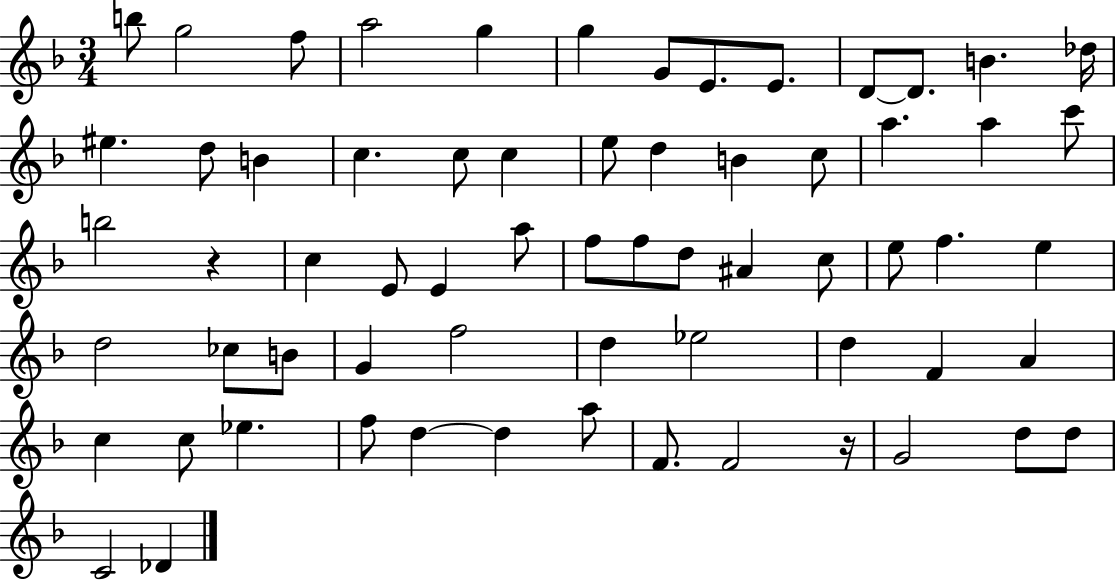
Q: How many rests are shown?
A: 2